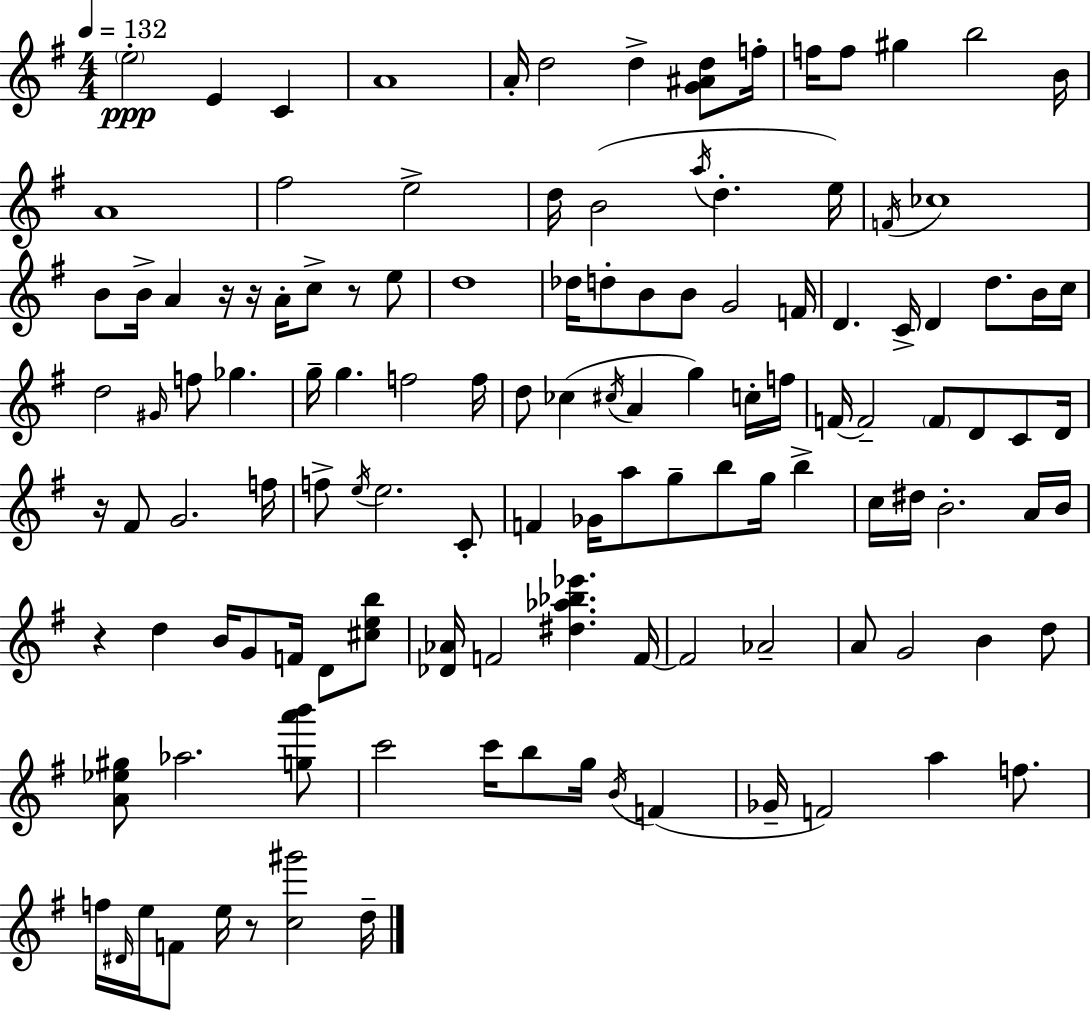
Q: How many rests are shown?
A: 6